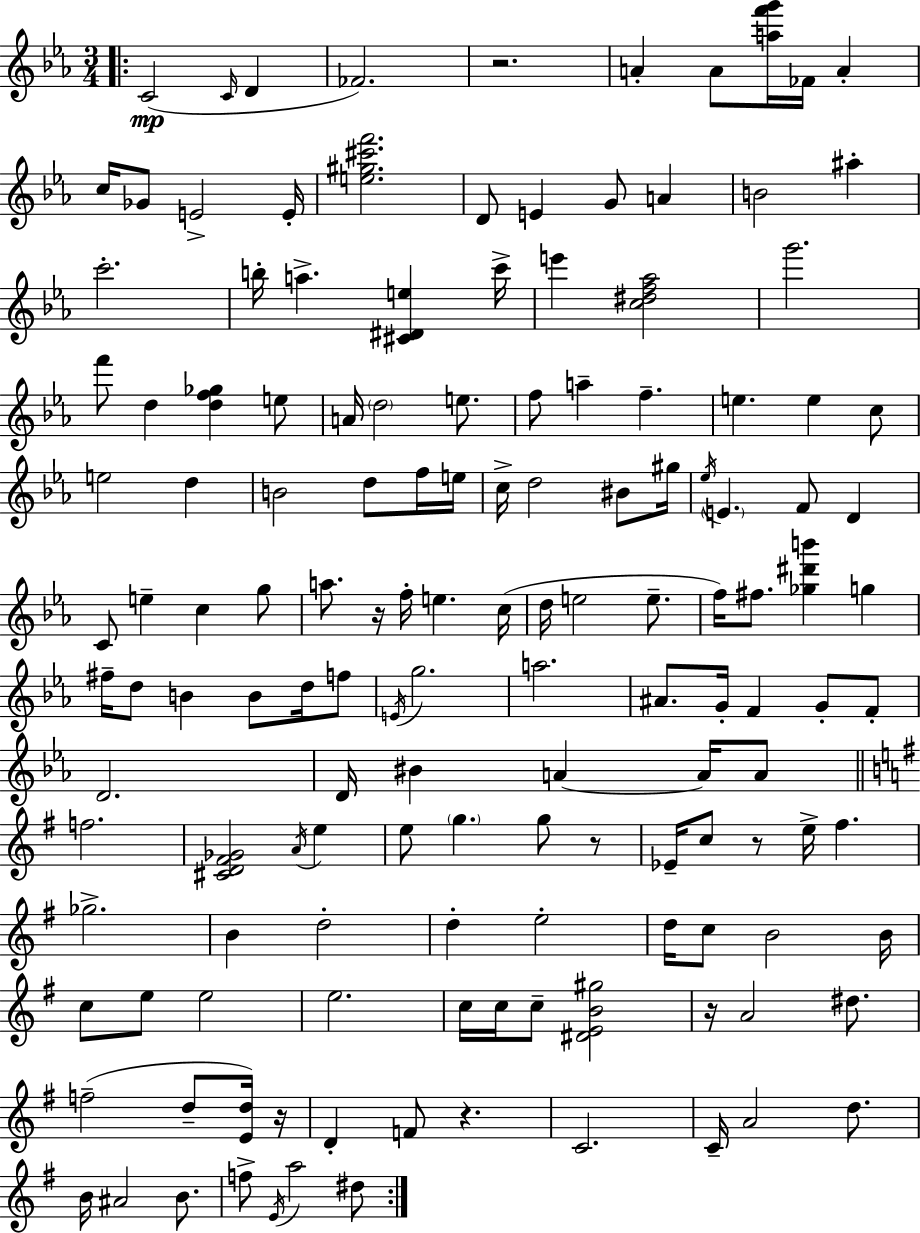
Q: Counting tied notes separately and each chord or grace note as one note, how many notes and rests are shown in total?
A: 143